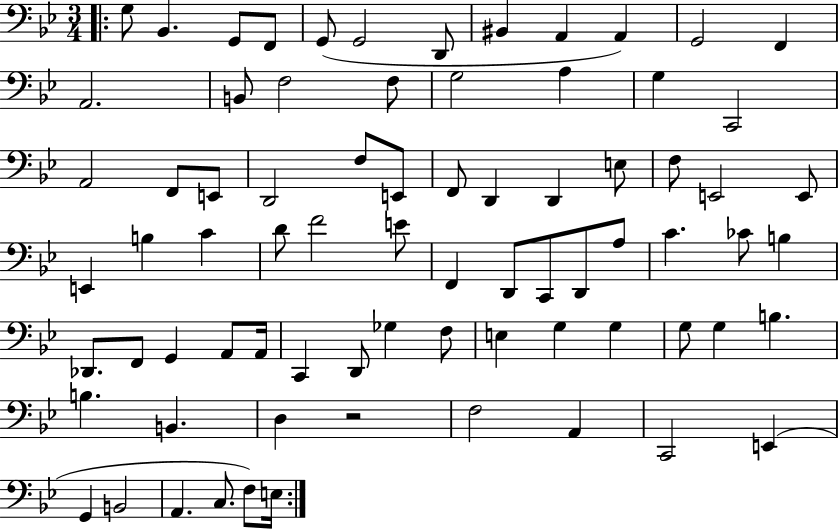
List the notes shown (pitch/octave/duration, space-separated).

G3/e Bb2/q. G2/e F2/e G2/e G2/h D2/e B#2/q A2/q A2/q G2/h F2/q A2/h. B2/e F3/h F3/e G3/h A3/q G3/q C2/h A2/h F2/e E2/e D2/h F3/e E2/e F2/e D2/q D2/q E3/e F3/e E2/h E2/e E2/q B3/q C4/q D4/e F4/h E4/e F2/q D2/e C2/e D2/e A3/e C4/q. Cb4/e B3/q Db2/e. F2/e G2/q A2/e A2/s C2/q D2/e Gb3/q F3/e E3/q G3/q G3/q G3/e G3/q B3/q. B3/q. B2/q. D3/q R/h F3/h A2/q C2/h E2/q G2/q B2/h A2/q. C3/e. F3/e E3/s